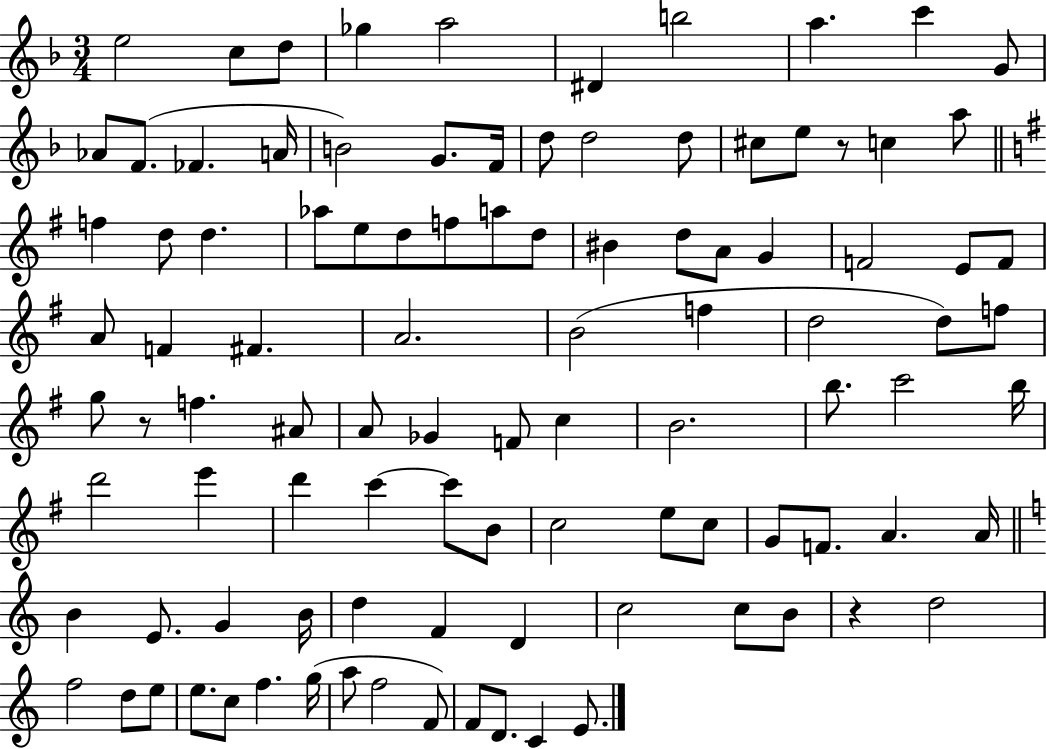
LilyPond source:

{
  \clef treble
  \numericTimeSignature
  \time 3/4
  \key f \major
  e''2 c''8 d''8 | ges''4 a''2 | dis'4 b''2 | a''4. c'''4 g'8 | \break aes'8 f'8.( fes'4. a'16 | b'2) g'8. f'16 | d''8 d''2 d''8 | cis''8 e''8 r8 c''4 a''8 | \break \bar "||" \break \key g \major f''4 d''8 d''4. | aes''8 e''8 d''8 f''8 a''8 d''8 | bis'4 d''8 a'8 g'4 | f'2 e'8 f'8 | \break a'8 f'4 fis'4. | a'2. | b'2( f''4 | d''2 d''8) f''8 | \break g''8 r8 f''4. ais'8 | a'8 ges'4 f'8 c''4 | b'2. | b''8. c'''2 b''16 | \break d'''2 e'''4 | d'''4 c'''4~ c'''8 b'8 | c''2 e''8 c''8 | g'8 f'8. a'4. a'16 | \break \bar "||" \break \key c \major b'4 e'8. g'4 b'16 | d''4 f'4 d'4 | c''2 c''8 b'8 | r4 d''2 | \break f''2 d''8 e''8 | e''8. c''8 f''4. g''16( | a''8 f''2 f'8) | f'8 d'8. c'4 e'8. | \break \bar "|."
}